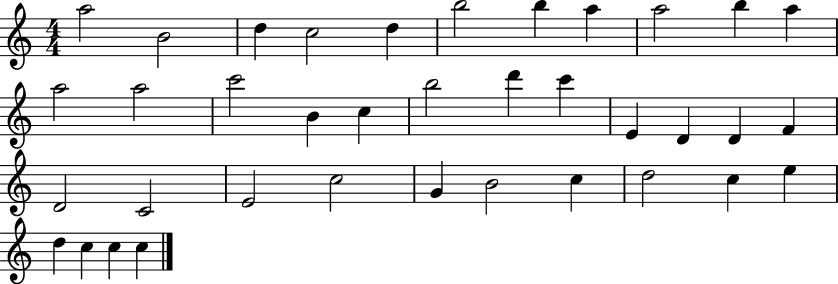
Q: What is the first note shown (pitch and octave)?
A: A5